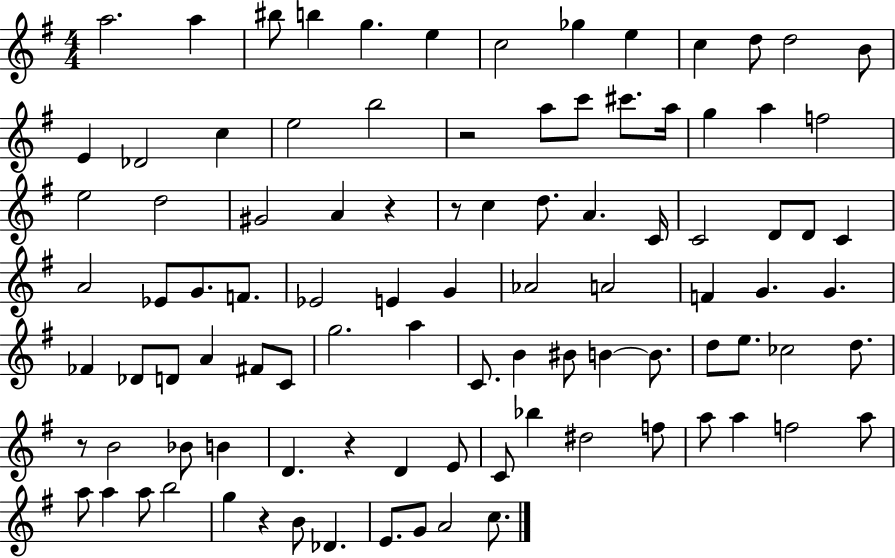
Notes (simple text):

A5/h. A5/q B#5/e B5/q G5/q. E5/q C5/h Gb5/q E5/q C5/q D5/e D5/h B4/e E4/q Db4/h C5/q E5/h B5/h R/h A5/e C6/e C#6/e. A5/s G5/q A5/q F5/h E5/h D5/h G#4/h A4/q R/q R/e C5/q D5/e. A4/q. C4/s C4/h D4/e D4/e C4/q A4/h Eb4/e G4/e. F4/e. Eb4/h E4/q G4/q Ab4/h A4/h F4/q G4/q. G4/q. Fb4/q Db4/e D4/e A4/q F#4/e C4/e G5/h. A5/q C4/e. B4/q B#4/e B4/q B4/e. D5/e E5/e. Cb5/h D5/e. R/e B4/h Bb4/e B4/q D4/q. R/q D4/q E4/e C4/e Bb5/q D#5/h F5/e A5/e A5/q F5/h A5/e A5/e A5/q A5/e B5/h G5/q R/q B4/e Db4/q. E4/e. G4/e A4/h C5/e.